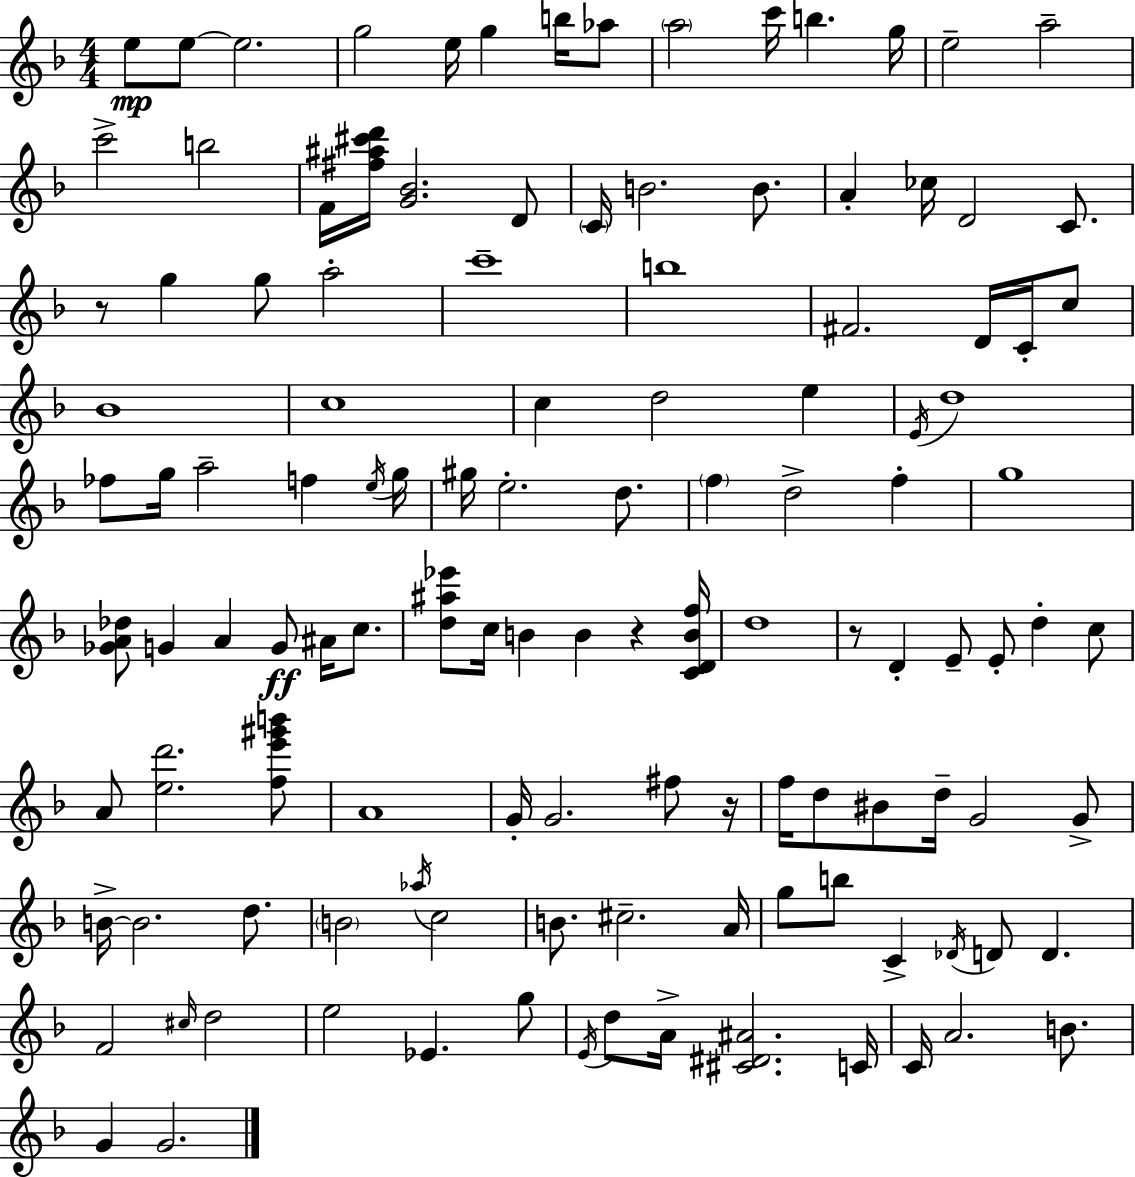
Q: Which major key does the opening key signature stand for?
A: F major